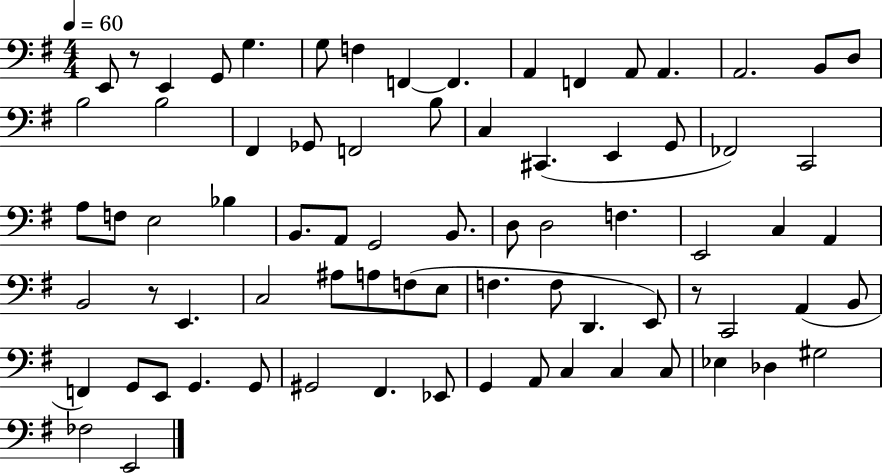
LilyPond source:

{
  \clef bass
  \numericTimeSignature
  \time 4/4
  \key g \major
  \tempo 4 = 60
  e,8 r8 e,4 g,8 g4. | g8 f4 f,4~ f,4. | a,4 f,4 a,8 a,4. | a,2. b,8 d8 | \break b2 b2 | fis,4 ges,8 f,2 b8 | c4 cis,4.( e,4 g,8 | fes,2) c,2 | \break a8 f8 e2 bes4 | b,8. a,8 g,2 b,8. | d8 d2 f4. | e,2 c4 a,4 | \break b,2 r8 e,4. | c2 ais8 a8 f8( e8 | f4. f8 d,4. e,8) | r8 c,2 a,4( b,8 | \break f,4) g,8 e,8 g,4. g,8 | gis,2 fis,4. ees,8 | g,4 a,8 c4 c4 c8 | ees4 des4 gis2 | \break fes2 e,2 | \bar "|."
}